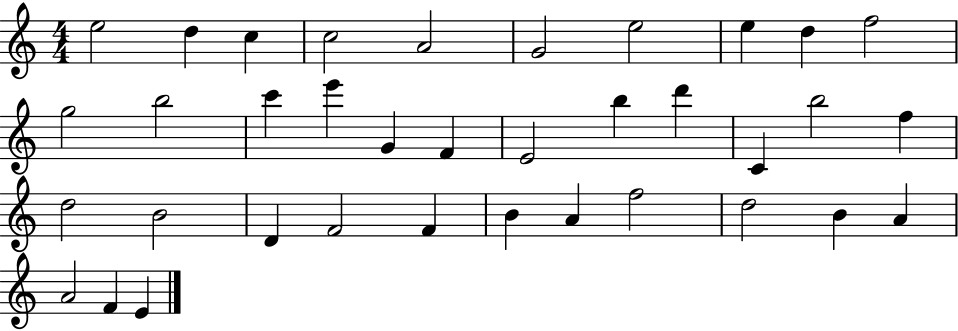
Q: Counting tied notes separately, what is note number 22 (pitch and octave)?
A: F5